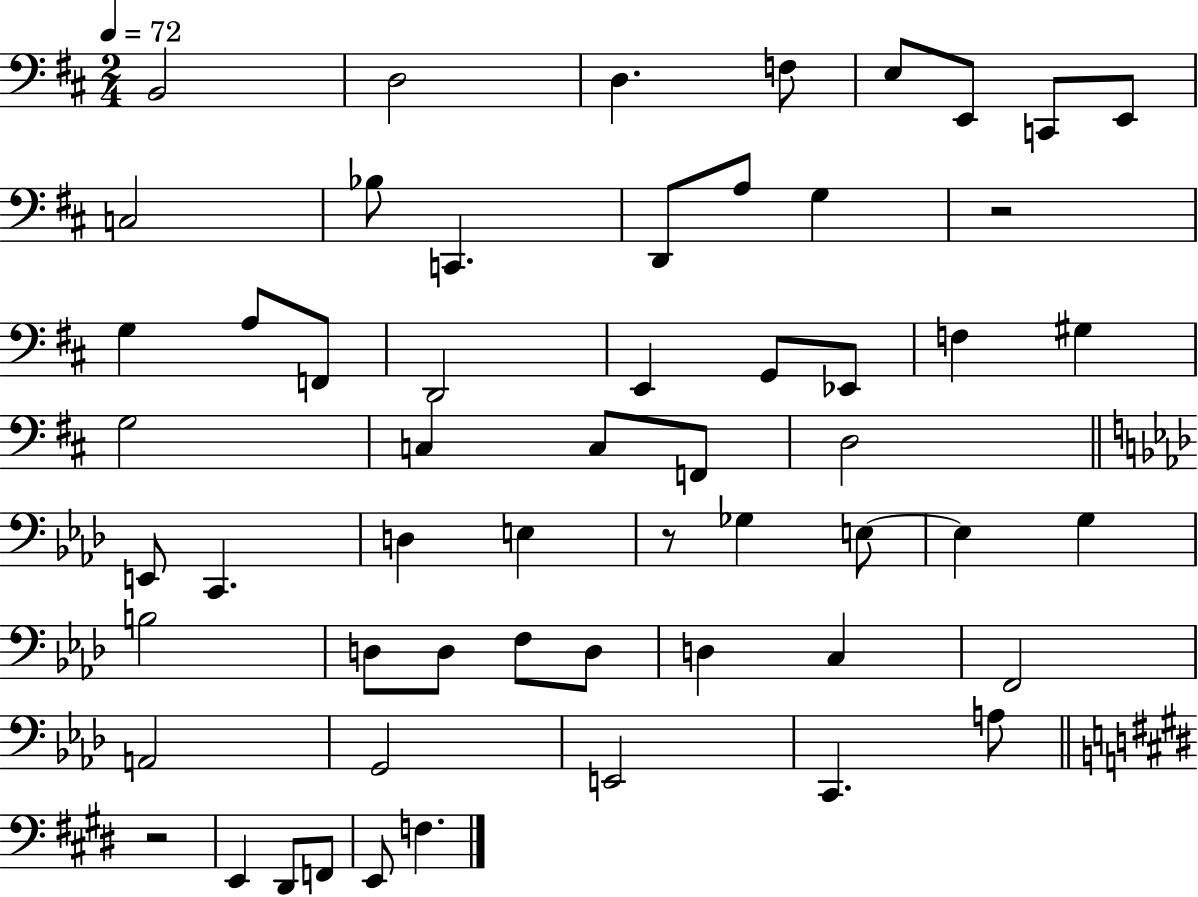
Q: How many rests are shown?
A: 3